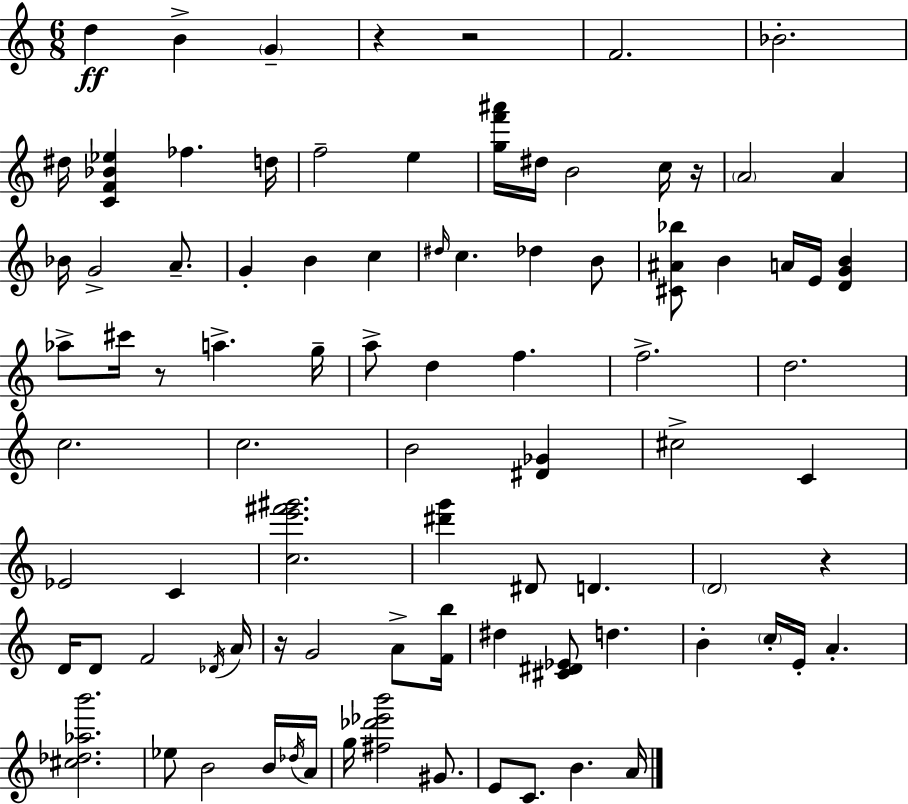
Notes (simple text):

D5/q B4/q G4/q R/q R/h F4/h. Bb4/h. D#5/s [C4,F4,Bb4,Eb5]/q Fb5/q. D5/s F5/h E5/q [G5,F6,A#6]/s D#5/s B4/h C5/s R/s A4/h A4/q Bb4/s G4/h A4/e. G4/q B4/q C5/q {D#5/s} C5/q. Db5/q B4/e [C#4,A#4,Bb5]/e B4/q A4/s E4/s [D4,G4,B4]/q Ab5/e C#6/s R/e A5/q. G5/s A5/e D5/q F5/q. F5/h. D5/h. C5/h. C5/h. B4/h [D#4,Gb4]/q C#5/h C4/q Eb4/h C4/q [C5,E6,F#6,G#6]/h. [D#6,G6]/q D#4/e D4/q. D4/h R/q D4/s D4/e F4/h {Db4/s} A4/s R/s G4/h A4/e [F4,B5]/s D#5/q [C#4,D#4,Eb4]/e D5/q. B4/q C5/s E4/s A4/q. [C#5,Db5,Ab5,B6]/h. Eb5/e B4/h B4/s {Db5/s} A4/s G5/s [F#5,Db6,Eb6,B6]/h G#4/e. E4/e C4/e. B4/q. A4/s